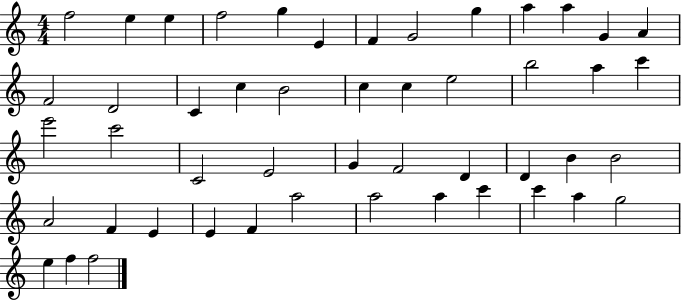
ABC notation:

X:1
T:
M:4/4
L:1/8
K:C
f4 e2 e2 | f4 g2 E2 | F2 G4 g2 | a2 a2 G2 A2 |
F4 D4 | C2 c2 B4 | c2 c2 e4 | b4 a2 c'2 |
e'4 c'4 | C4 E4 | G2 F4 D2 | D2 B2 B4 |
A4 F2 E2 | E2 F2 a4 | a4 a2 c'2 | c'2 a2 g4 |
e2 f2 f4 |]